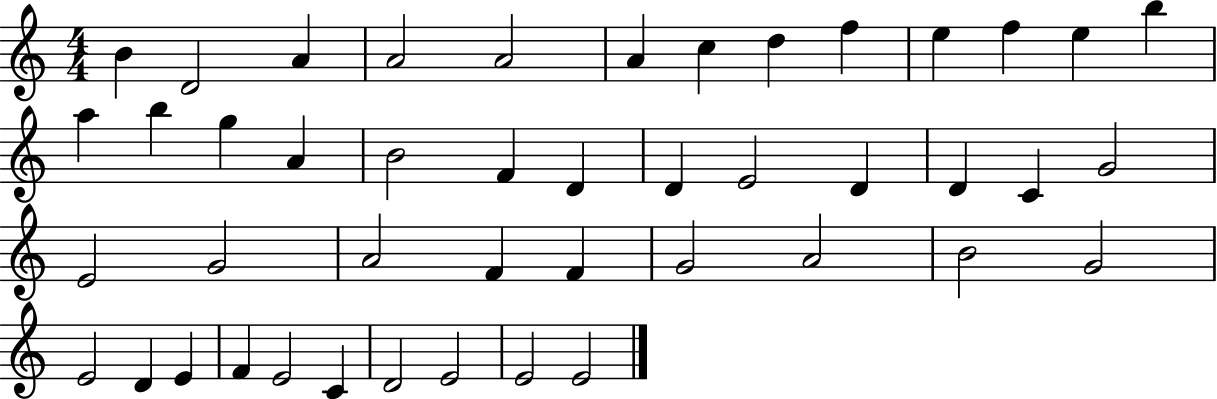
{
  \clef treble
  \numericTimeSignature
  \time 4/4
  \key c \major
  b'4 d'2 a'4 | a'2 a'2 | a'4 c''4 d''4 f''4 | e''4 f''4 e''4 b''4 | \break a''4 b''4 g''4 a'4 | b'2 f'4 d'4 | d'4 e'2 d'4 | d'4 c'4 g'2 | \break e'2 g'2 | a'2 f'4 f'4 | g'2 a'2 | b'2 g'2 | \break e'2 d'4 e'4 | f'4 e'2 c'4 | d'2 e'2 | e'2 e'2 | \break \bar "|."
}